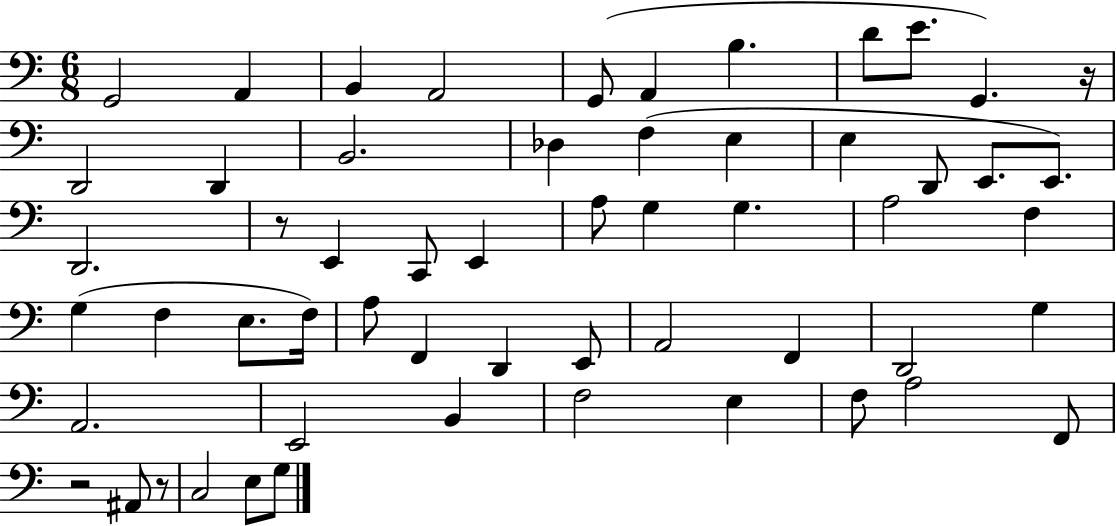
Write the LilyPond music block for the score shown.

{
  \clef bass
  \numericTimeSignature
  \time 6/8
  \key c \major
  g,2 a,4 | b,4 a,2 | g,8( a,4 b4. | d'8 e'8. g,4.) r16 | \break d,2 d,4 | b,2. | des4 f4( e4 | e4 d,8 e,8. e,8.) | \break d,2. | r8 e,4 c,8 e,4 | a8 g4 g4. | a2 f4 | \break g4( f4 e8. f16) | a8 f,4 d,4 e,8 | a,2 f,4 | d,2 g4 | \break a,2. | e,2 b,4 | f2 e4 | f8 a2 f,8 | \break r2 ais,8 r8 | c2 e8 g8 | \bar "|."
}